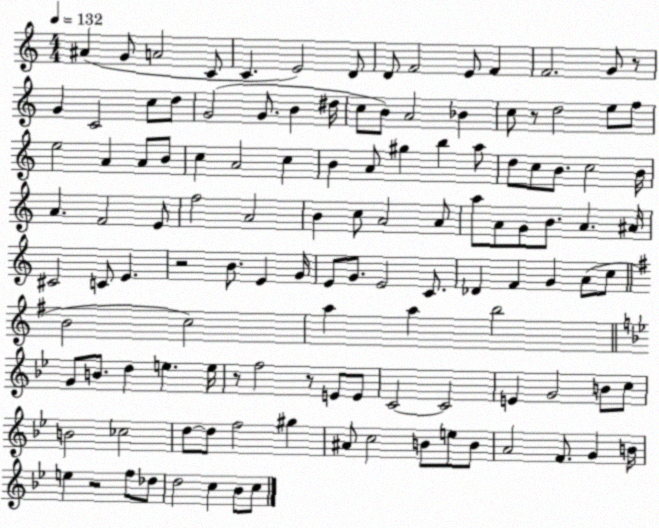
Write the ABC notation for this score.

X:1
T:
M:4/4
L:1/8
Q:1/4=132
K:C
(^A2 G =A4 C | C3 E4) D | D F4 E F2 | F6 G z |
G2 C4 c d | (G4 G3/2 B2 ^d/2 | c B) A4 _B2 | c z d4 e f |
e4 A2 A B | c2 A4 c2 | B2 A ^g2 b2 a | d c B3/2 c4 B/2 |
A3 F4 E | f4 A4 | B2 c A4 A | a A G B3/2 A3 ^A/2 |
^C4 =C E3 | z4 B3/2 E2 G/2 | E G3/2 E4 C3/2 | _D2 F2 G2 (A c ||
K:G
B4 c4) | a2 a2 b4 ||
K:Bb
G =B3/2 d2 =e3 =e/2 | z f4 z =E =E | C4- C4 | =E2 G4 =B c |
=B4 _c4 | d- d f4 ^g2 | ^A c4 =B =e =B | A4 F3/2 G2 =B/2 |
=e2 z4 f _d | d4 c2 B c |]